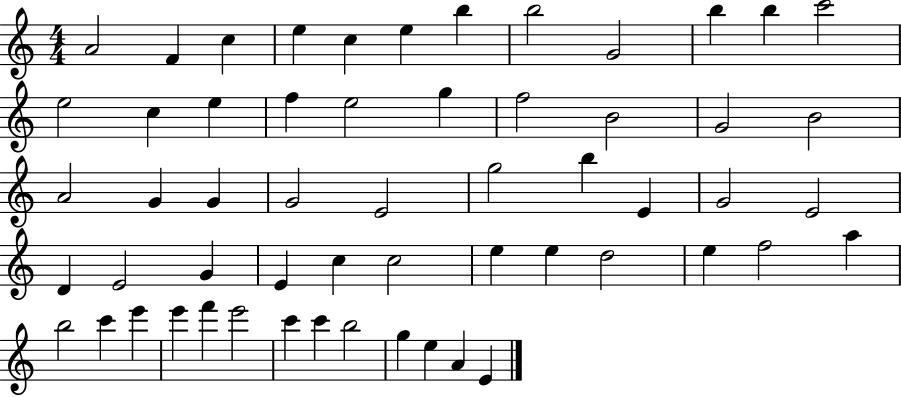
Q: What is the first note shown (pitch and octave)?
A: A4